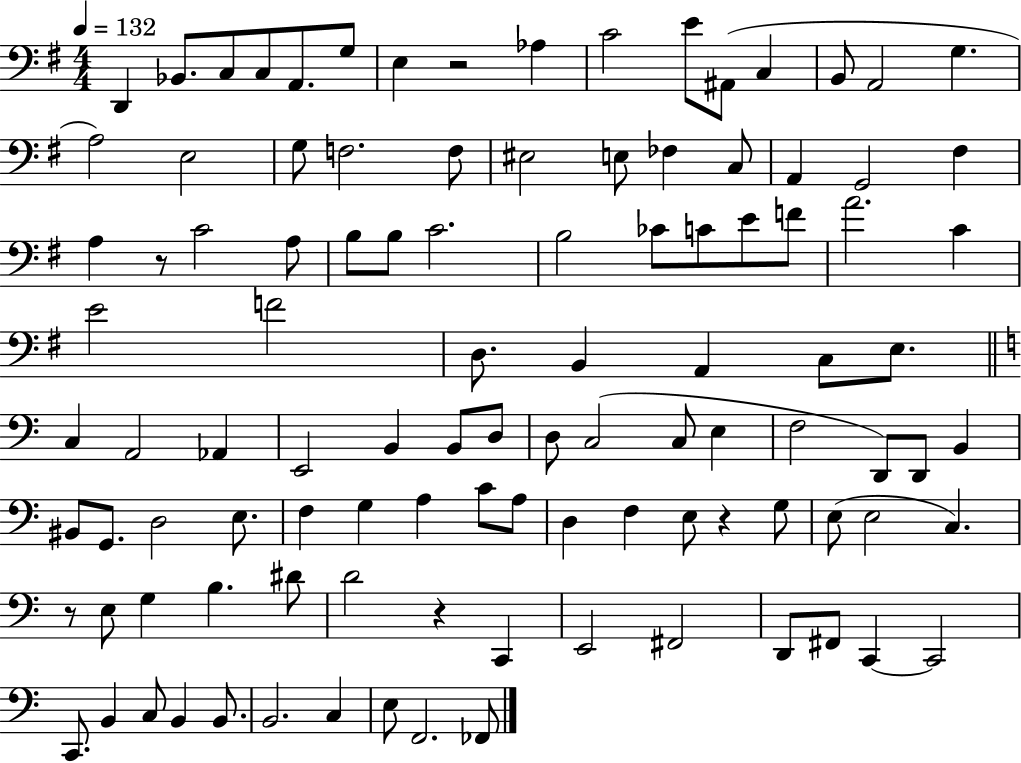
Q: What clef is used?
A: bass